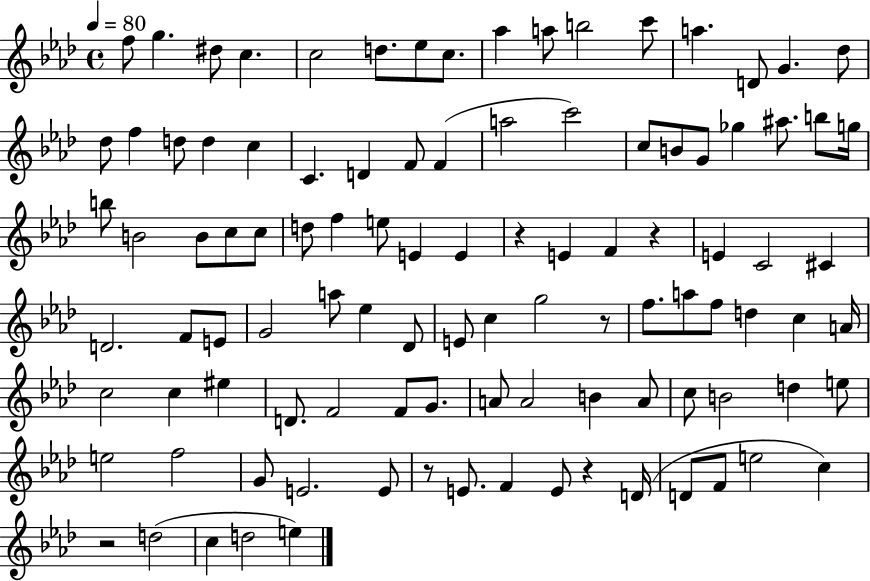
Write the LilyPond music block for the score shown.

{
  \clef treble
  \time 4/4
  \defaultTimeSignature
  \key aes \major
  \tempo 4 = 80
  f''8 g''4. dis''8 c''4. | c''2 d''8. ees''8 c''8. | aes''4 a''8 b''2 c'''8 | a''4. d'8 g'4. des''8 | \break des''8 f''4 d''8 d''4 c''4 | c'4. d'4 f'8 f'4( | a''2 c'''2) | c''8 b'8 g'8 ges''4 ais''8. b''8 g''16 | \break b''8 b'2 b'8 c''8 c''8 | d''8 f''4 e''8 e'4 e'4 | r4 e'4 f'4 r4 | e'4 c'2 cis'4 | \break d'2. f'8 e'8 | g'2 a''8 ees''4 des'8 | e'8 c''4 g''2 r8 | f''8. a''8 f''8 d''4 c''4 a'16 | \break c''2 c''4 eis''4 | d'8. f'2 f'8 g'8. | a'8 a'2 b'4 a'8 | c''8 b'2 d''4 e''8 | \break e''2 f''2 | g'8 e'2. e'8 | r8 e'8. f'4 e'8 r4 d'16( | d'8 f'8 e''2 c''4) | \break r2 d''2( | c''4 d''2 e''4) | \bar "|."
}